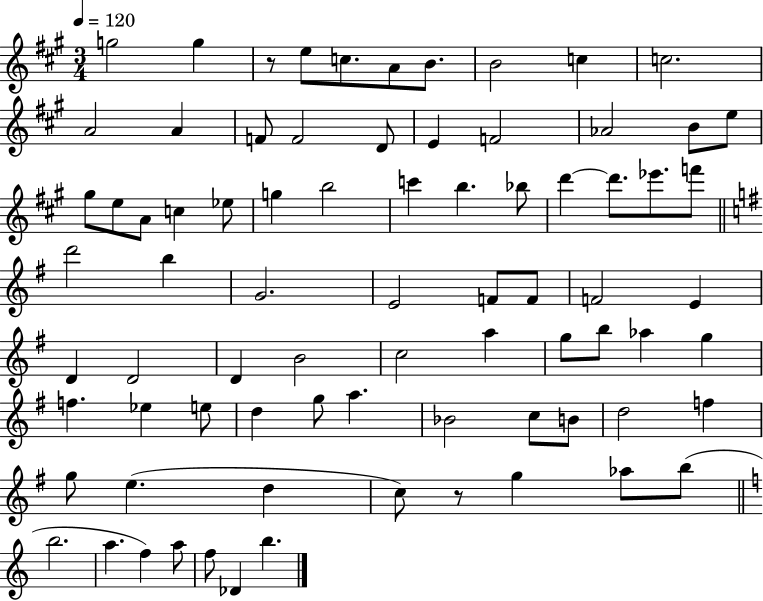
G5/h G5/q R/e E5/e C5/e. A4/e B4/e. B4/h C5/q C5/h. A4/h A4/q F4/e F4/h D4/e E4/q F4/h Ab4/h B4/e E5/e G#5/e E5/e A4/e C5/q Eb5/e G5/q B5/h C6/q B5/q. Bb5/e D6/q D6/e. Eb6/e. F6/e D6/h B5/q G4/h. E4/h F4/e F4/e F4/h E4/q D4/q D4/h D4/q B4/h C5/h A5/q G5/e B5/e Ab5/q G5/q F5/q. Eb5/q E5/e D5/q G5/e A5/q. Bb4/h C5/e B4/e D5/h F5/q G5/e E5/q. D5/q C5/e R/e G5/q Ab5/e B5/e B5/h. A5/q. F5/q A5/e F5/e Db4/q B5/q.